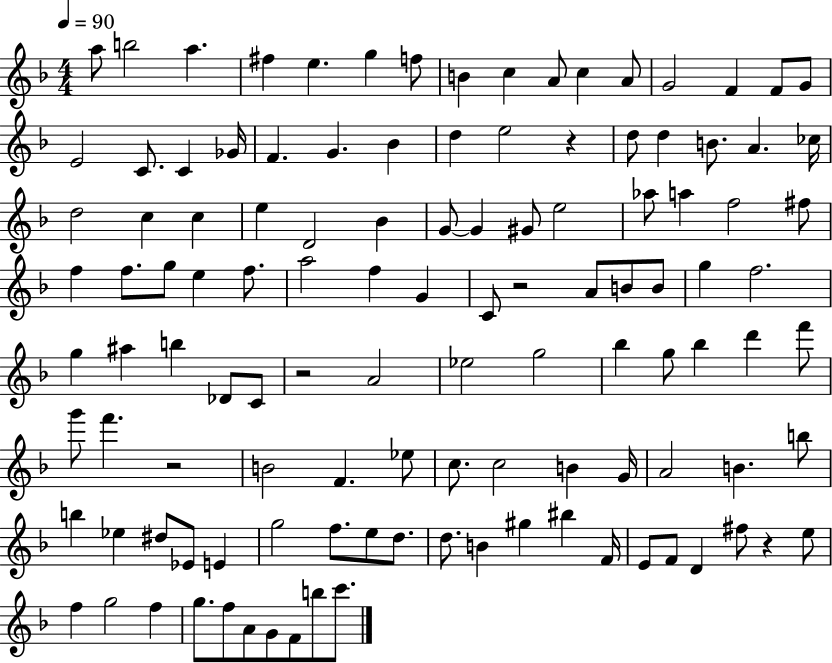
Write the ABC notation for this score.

X:1
T:
M:4/4
L:1/8
Q:1/4=90
K:F
a =b4 a3 | ^f2 e3 g2 =f | =B2 c2 A c2 A | G4 F2 F G |
E4 C3/2 C2 _G/2 | F3 G3 B2 | d2 e4 z2 | d d2 =B3/2 A3 _c/2 |
d4 c2 c2 | e2 D4 B2 | G- G2 ^G e4 | _a =a2 f4 ^f |
f2 f3/2 g e2 f3/2 | a4 f2 G2 | C z4 A =B =B | g2 f6 |
g2 ^a2 =b2 _D C | z4 A4 | _e4 g4 | b2 g b2 d'2 f' |
g' f'3 z4 | =B4 F3 _e | c3/2 c4 =B2 G/2 | A4 =B3 =b |
=b2 _e2 ^d _E =E2 | g4 f3/2 e d3/2 | d3/2 =B2 ^g2 ^b2 F/2 | E F D2 ^f z2 e |
f2 g4 f2 | g3/2 f A G F =b c'3/2 |]